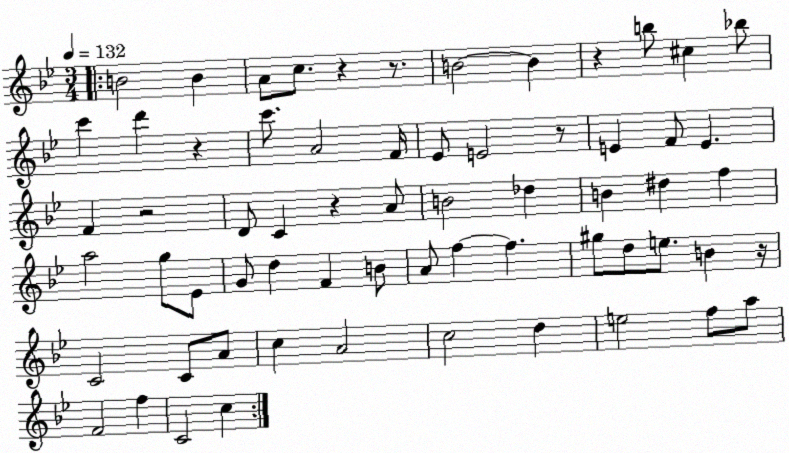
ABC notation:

X:1
T:
M:3/4
L:1/8
Q:1/4=132
K:Bb
|: =B4 =B2 | A c3/2 z2 z3/2 | =B4- =B2 | z2 =b ^c2 _b |
c'2 d'2 z2 | c'3/2 A4 F/2 | E =E4 z | =E2 F =E3 |
F2 z4 | D C2 z2 A | =B4 _d2 | =B2 ^d2 f2 |
a4 g E | G d2 F2 =B | A f2- f3 | ^g d =e3/2 =B2 z/2 |
C4 C A | c2 A4 | c4 d2 | =e4 f a |
F4 f2 | C4 c2 :|